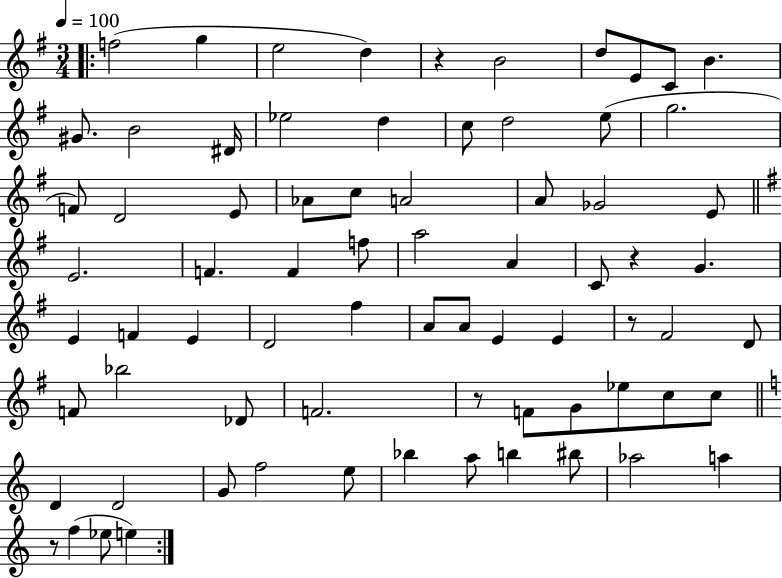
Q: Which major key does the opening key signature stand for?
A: G major